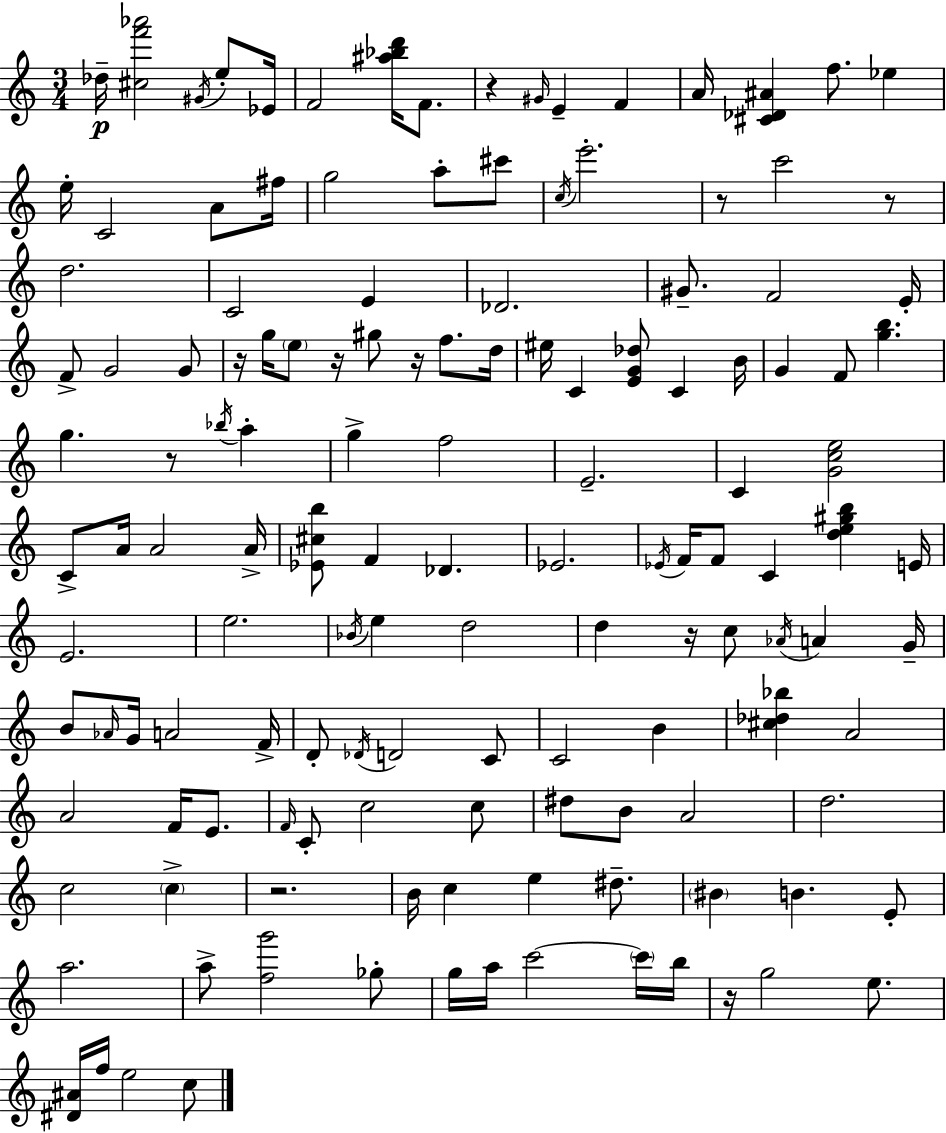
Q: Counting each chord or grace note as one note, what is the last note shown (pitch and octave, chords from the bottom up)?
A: C5